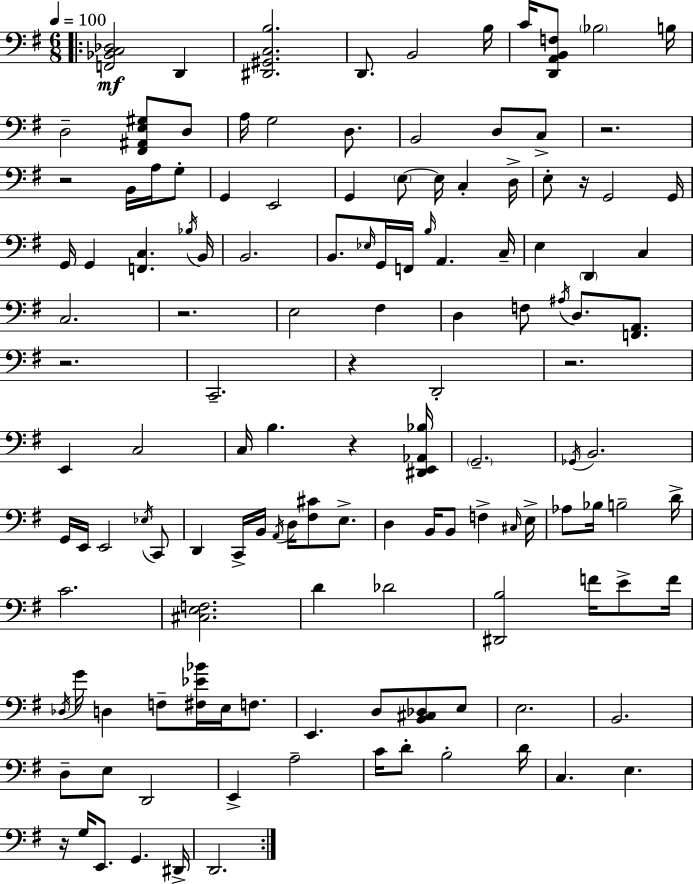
{
  \clef bass
  \numericTimeSignature
  \time 6/8
  \key e \minor
  \tempo 4 = 100
  \repeat volta 2 { \bar ".|:" <f, bes, c des>2\mf d,4 | <dis, gis, c b>2. | d,8. b,2 b16 | c'16 <d, a, b, f>8 \parenthesize bes2 b16 | \break d2-- <fis, ais, e gis>8 d8 | a16 g2 d8. | b,2 d8 c8-> | r2. | \break r2 b,16 a16 g8-. | g,4 e,2 | g,4 \parenthesize e8~ e16 c4-. d16-> | e8-. r16 g,2 g,16 | \break g,16 g,4 <f, c>4. \acciaccatura { bes16 } b,16 | b,2. | b,8. \grace { ees16 } g,16 f,16 \grace { b16 } a,4. c16-- | e4 \parenthesize d,4 c4 | \break c2. | r2. | e2 fis4 | d4 f8 \acciaccatura { ais16 } d8. <f, a,>8. | \break r2. | c,2.-- | r4 d,2-. | r2. | \break e,4 c2 | c16 b4. r4 <dis, e, aes, bes>16 | \parenthesize g,2.-- | \acciaccatura { ges,16 } b,2. | \break g,16 e,16 e,2 \acciaccatura { ees16 } c,8 | d,4 c,16-> b,16 \acciaccatura { a,16 } d16 <fis cis'>8 e8.-> | d4 b,16 b,8 f4-> \grace { cis16 } e16-> | aes8 bes16 b2-- d'16-> | \break c'2. | <cis e f>2. | d'4 des'2 | <dis, b>2 f'16 e'8-> f'16 | \break \acciaccatura { des16 } g'16 d4 f8-- <fis ees' bes'>16 e16 f8. | e,4. d8 <b, cis des>8 e8 | e2. | b,2. | \break d8-- e8 d,2 | e,4-> a2-- | c'16 d'8-. b2-. d'16 | c4. e4. | \break r16 g16 e,8. g,4. dis,16-> | d,2. | }
}